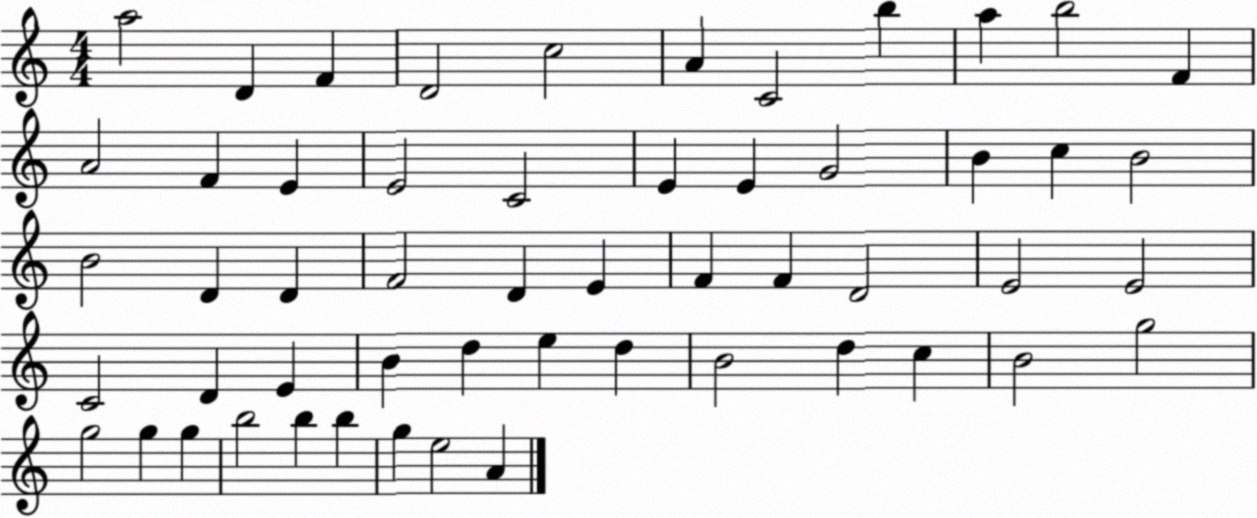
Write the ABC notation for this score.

X:1
T:
M:4/4
L:1/8
K:C
a4 D2 F2 | D4 c4 | A2 C4 b2 | a2 b4 F2 |
A4 F2 E2 | E4 C4 | E2 E2 G4 | B2 c2 B4 |
B4 D2 D2 | F4 D2 E2 | F2 F2 D4 | E4 E4 |
C4 D2 E2 | B2 d2 e2 d2 | B4 d2 c2 | B4 g4 |
g4 g2 g2 | b4 b2 b2 | g2 e4 A2 |]